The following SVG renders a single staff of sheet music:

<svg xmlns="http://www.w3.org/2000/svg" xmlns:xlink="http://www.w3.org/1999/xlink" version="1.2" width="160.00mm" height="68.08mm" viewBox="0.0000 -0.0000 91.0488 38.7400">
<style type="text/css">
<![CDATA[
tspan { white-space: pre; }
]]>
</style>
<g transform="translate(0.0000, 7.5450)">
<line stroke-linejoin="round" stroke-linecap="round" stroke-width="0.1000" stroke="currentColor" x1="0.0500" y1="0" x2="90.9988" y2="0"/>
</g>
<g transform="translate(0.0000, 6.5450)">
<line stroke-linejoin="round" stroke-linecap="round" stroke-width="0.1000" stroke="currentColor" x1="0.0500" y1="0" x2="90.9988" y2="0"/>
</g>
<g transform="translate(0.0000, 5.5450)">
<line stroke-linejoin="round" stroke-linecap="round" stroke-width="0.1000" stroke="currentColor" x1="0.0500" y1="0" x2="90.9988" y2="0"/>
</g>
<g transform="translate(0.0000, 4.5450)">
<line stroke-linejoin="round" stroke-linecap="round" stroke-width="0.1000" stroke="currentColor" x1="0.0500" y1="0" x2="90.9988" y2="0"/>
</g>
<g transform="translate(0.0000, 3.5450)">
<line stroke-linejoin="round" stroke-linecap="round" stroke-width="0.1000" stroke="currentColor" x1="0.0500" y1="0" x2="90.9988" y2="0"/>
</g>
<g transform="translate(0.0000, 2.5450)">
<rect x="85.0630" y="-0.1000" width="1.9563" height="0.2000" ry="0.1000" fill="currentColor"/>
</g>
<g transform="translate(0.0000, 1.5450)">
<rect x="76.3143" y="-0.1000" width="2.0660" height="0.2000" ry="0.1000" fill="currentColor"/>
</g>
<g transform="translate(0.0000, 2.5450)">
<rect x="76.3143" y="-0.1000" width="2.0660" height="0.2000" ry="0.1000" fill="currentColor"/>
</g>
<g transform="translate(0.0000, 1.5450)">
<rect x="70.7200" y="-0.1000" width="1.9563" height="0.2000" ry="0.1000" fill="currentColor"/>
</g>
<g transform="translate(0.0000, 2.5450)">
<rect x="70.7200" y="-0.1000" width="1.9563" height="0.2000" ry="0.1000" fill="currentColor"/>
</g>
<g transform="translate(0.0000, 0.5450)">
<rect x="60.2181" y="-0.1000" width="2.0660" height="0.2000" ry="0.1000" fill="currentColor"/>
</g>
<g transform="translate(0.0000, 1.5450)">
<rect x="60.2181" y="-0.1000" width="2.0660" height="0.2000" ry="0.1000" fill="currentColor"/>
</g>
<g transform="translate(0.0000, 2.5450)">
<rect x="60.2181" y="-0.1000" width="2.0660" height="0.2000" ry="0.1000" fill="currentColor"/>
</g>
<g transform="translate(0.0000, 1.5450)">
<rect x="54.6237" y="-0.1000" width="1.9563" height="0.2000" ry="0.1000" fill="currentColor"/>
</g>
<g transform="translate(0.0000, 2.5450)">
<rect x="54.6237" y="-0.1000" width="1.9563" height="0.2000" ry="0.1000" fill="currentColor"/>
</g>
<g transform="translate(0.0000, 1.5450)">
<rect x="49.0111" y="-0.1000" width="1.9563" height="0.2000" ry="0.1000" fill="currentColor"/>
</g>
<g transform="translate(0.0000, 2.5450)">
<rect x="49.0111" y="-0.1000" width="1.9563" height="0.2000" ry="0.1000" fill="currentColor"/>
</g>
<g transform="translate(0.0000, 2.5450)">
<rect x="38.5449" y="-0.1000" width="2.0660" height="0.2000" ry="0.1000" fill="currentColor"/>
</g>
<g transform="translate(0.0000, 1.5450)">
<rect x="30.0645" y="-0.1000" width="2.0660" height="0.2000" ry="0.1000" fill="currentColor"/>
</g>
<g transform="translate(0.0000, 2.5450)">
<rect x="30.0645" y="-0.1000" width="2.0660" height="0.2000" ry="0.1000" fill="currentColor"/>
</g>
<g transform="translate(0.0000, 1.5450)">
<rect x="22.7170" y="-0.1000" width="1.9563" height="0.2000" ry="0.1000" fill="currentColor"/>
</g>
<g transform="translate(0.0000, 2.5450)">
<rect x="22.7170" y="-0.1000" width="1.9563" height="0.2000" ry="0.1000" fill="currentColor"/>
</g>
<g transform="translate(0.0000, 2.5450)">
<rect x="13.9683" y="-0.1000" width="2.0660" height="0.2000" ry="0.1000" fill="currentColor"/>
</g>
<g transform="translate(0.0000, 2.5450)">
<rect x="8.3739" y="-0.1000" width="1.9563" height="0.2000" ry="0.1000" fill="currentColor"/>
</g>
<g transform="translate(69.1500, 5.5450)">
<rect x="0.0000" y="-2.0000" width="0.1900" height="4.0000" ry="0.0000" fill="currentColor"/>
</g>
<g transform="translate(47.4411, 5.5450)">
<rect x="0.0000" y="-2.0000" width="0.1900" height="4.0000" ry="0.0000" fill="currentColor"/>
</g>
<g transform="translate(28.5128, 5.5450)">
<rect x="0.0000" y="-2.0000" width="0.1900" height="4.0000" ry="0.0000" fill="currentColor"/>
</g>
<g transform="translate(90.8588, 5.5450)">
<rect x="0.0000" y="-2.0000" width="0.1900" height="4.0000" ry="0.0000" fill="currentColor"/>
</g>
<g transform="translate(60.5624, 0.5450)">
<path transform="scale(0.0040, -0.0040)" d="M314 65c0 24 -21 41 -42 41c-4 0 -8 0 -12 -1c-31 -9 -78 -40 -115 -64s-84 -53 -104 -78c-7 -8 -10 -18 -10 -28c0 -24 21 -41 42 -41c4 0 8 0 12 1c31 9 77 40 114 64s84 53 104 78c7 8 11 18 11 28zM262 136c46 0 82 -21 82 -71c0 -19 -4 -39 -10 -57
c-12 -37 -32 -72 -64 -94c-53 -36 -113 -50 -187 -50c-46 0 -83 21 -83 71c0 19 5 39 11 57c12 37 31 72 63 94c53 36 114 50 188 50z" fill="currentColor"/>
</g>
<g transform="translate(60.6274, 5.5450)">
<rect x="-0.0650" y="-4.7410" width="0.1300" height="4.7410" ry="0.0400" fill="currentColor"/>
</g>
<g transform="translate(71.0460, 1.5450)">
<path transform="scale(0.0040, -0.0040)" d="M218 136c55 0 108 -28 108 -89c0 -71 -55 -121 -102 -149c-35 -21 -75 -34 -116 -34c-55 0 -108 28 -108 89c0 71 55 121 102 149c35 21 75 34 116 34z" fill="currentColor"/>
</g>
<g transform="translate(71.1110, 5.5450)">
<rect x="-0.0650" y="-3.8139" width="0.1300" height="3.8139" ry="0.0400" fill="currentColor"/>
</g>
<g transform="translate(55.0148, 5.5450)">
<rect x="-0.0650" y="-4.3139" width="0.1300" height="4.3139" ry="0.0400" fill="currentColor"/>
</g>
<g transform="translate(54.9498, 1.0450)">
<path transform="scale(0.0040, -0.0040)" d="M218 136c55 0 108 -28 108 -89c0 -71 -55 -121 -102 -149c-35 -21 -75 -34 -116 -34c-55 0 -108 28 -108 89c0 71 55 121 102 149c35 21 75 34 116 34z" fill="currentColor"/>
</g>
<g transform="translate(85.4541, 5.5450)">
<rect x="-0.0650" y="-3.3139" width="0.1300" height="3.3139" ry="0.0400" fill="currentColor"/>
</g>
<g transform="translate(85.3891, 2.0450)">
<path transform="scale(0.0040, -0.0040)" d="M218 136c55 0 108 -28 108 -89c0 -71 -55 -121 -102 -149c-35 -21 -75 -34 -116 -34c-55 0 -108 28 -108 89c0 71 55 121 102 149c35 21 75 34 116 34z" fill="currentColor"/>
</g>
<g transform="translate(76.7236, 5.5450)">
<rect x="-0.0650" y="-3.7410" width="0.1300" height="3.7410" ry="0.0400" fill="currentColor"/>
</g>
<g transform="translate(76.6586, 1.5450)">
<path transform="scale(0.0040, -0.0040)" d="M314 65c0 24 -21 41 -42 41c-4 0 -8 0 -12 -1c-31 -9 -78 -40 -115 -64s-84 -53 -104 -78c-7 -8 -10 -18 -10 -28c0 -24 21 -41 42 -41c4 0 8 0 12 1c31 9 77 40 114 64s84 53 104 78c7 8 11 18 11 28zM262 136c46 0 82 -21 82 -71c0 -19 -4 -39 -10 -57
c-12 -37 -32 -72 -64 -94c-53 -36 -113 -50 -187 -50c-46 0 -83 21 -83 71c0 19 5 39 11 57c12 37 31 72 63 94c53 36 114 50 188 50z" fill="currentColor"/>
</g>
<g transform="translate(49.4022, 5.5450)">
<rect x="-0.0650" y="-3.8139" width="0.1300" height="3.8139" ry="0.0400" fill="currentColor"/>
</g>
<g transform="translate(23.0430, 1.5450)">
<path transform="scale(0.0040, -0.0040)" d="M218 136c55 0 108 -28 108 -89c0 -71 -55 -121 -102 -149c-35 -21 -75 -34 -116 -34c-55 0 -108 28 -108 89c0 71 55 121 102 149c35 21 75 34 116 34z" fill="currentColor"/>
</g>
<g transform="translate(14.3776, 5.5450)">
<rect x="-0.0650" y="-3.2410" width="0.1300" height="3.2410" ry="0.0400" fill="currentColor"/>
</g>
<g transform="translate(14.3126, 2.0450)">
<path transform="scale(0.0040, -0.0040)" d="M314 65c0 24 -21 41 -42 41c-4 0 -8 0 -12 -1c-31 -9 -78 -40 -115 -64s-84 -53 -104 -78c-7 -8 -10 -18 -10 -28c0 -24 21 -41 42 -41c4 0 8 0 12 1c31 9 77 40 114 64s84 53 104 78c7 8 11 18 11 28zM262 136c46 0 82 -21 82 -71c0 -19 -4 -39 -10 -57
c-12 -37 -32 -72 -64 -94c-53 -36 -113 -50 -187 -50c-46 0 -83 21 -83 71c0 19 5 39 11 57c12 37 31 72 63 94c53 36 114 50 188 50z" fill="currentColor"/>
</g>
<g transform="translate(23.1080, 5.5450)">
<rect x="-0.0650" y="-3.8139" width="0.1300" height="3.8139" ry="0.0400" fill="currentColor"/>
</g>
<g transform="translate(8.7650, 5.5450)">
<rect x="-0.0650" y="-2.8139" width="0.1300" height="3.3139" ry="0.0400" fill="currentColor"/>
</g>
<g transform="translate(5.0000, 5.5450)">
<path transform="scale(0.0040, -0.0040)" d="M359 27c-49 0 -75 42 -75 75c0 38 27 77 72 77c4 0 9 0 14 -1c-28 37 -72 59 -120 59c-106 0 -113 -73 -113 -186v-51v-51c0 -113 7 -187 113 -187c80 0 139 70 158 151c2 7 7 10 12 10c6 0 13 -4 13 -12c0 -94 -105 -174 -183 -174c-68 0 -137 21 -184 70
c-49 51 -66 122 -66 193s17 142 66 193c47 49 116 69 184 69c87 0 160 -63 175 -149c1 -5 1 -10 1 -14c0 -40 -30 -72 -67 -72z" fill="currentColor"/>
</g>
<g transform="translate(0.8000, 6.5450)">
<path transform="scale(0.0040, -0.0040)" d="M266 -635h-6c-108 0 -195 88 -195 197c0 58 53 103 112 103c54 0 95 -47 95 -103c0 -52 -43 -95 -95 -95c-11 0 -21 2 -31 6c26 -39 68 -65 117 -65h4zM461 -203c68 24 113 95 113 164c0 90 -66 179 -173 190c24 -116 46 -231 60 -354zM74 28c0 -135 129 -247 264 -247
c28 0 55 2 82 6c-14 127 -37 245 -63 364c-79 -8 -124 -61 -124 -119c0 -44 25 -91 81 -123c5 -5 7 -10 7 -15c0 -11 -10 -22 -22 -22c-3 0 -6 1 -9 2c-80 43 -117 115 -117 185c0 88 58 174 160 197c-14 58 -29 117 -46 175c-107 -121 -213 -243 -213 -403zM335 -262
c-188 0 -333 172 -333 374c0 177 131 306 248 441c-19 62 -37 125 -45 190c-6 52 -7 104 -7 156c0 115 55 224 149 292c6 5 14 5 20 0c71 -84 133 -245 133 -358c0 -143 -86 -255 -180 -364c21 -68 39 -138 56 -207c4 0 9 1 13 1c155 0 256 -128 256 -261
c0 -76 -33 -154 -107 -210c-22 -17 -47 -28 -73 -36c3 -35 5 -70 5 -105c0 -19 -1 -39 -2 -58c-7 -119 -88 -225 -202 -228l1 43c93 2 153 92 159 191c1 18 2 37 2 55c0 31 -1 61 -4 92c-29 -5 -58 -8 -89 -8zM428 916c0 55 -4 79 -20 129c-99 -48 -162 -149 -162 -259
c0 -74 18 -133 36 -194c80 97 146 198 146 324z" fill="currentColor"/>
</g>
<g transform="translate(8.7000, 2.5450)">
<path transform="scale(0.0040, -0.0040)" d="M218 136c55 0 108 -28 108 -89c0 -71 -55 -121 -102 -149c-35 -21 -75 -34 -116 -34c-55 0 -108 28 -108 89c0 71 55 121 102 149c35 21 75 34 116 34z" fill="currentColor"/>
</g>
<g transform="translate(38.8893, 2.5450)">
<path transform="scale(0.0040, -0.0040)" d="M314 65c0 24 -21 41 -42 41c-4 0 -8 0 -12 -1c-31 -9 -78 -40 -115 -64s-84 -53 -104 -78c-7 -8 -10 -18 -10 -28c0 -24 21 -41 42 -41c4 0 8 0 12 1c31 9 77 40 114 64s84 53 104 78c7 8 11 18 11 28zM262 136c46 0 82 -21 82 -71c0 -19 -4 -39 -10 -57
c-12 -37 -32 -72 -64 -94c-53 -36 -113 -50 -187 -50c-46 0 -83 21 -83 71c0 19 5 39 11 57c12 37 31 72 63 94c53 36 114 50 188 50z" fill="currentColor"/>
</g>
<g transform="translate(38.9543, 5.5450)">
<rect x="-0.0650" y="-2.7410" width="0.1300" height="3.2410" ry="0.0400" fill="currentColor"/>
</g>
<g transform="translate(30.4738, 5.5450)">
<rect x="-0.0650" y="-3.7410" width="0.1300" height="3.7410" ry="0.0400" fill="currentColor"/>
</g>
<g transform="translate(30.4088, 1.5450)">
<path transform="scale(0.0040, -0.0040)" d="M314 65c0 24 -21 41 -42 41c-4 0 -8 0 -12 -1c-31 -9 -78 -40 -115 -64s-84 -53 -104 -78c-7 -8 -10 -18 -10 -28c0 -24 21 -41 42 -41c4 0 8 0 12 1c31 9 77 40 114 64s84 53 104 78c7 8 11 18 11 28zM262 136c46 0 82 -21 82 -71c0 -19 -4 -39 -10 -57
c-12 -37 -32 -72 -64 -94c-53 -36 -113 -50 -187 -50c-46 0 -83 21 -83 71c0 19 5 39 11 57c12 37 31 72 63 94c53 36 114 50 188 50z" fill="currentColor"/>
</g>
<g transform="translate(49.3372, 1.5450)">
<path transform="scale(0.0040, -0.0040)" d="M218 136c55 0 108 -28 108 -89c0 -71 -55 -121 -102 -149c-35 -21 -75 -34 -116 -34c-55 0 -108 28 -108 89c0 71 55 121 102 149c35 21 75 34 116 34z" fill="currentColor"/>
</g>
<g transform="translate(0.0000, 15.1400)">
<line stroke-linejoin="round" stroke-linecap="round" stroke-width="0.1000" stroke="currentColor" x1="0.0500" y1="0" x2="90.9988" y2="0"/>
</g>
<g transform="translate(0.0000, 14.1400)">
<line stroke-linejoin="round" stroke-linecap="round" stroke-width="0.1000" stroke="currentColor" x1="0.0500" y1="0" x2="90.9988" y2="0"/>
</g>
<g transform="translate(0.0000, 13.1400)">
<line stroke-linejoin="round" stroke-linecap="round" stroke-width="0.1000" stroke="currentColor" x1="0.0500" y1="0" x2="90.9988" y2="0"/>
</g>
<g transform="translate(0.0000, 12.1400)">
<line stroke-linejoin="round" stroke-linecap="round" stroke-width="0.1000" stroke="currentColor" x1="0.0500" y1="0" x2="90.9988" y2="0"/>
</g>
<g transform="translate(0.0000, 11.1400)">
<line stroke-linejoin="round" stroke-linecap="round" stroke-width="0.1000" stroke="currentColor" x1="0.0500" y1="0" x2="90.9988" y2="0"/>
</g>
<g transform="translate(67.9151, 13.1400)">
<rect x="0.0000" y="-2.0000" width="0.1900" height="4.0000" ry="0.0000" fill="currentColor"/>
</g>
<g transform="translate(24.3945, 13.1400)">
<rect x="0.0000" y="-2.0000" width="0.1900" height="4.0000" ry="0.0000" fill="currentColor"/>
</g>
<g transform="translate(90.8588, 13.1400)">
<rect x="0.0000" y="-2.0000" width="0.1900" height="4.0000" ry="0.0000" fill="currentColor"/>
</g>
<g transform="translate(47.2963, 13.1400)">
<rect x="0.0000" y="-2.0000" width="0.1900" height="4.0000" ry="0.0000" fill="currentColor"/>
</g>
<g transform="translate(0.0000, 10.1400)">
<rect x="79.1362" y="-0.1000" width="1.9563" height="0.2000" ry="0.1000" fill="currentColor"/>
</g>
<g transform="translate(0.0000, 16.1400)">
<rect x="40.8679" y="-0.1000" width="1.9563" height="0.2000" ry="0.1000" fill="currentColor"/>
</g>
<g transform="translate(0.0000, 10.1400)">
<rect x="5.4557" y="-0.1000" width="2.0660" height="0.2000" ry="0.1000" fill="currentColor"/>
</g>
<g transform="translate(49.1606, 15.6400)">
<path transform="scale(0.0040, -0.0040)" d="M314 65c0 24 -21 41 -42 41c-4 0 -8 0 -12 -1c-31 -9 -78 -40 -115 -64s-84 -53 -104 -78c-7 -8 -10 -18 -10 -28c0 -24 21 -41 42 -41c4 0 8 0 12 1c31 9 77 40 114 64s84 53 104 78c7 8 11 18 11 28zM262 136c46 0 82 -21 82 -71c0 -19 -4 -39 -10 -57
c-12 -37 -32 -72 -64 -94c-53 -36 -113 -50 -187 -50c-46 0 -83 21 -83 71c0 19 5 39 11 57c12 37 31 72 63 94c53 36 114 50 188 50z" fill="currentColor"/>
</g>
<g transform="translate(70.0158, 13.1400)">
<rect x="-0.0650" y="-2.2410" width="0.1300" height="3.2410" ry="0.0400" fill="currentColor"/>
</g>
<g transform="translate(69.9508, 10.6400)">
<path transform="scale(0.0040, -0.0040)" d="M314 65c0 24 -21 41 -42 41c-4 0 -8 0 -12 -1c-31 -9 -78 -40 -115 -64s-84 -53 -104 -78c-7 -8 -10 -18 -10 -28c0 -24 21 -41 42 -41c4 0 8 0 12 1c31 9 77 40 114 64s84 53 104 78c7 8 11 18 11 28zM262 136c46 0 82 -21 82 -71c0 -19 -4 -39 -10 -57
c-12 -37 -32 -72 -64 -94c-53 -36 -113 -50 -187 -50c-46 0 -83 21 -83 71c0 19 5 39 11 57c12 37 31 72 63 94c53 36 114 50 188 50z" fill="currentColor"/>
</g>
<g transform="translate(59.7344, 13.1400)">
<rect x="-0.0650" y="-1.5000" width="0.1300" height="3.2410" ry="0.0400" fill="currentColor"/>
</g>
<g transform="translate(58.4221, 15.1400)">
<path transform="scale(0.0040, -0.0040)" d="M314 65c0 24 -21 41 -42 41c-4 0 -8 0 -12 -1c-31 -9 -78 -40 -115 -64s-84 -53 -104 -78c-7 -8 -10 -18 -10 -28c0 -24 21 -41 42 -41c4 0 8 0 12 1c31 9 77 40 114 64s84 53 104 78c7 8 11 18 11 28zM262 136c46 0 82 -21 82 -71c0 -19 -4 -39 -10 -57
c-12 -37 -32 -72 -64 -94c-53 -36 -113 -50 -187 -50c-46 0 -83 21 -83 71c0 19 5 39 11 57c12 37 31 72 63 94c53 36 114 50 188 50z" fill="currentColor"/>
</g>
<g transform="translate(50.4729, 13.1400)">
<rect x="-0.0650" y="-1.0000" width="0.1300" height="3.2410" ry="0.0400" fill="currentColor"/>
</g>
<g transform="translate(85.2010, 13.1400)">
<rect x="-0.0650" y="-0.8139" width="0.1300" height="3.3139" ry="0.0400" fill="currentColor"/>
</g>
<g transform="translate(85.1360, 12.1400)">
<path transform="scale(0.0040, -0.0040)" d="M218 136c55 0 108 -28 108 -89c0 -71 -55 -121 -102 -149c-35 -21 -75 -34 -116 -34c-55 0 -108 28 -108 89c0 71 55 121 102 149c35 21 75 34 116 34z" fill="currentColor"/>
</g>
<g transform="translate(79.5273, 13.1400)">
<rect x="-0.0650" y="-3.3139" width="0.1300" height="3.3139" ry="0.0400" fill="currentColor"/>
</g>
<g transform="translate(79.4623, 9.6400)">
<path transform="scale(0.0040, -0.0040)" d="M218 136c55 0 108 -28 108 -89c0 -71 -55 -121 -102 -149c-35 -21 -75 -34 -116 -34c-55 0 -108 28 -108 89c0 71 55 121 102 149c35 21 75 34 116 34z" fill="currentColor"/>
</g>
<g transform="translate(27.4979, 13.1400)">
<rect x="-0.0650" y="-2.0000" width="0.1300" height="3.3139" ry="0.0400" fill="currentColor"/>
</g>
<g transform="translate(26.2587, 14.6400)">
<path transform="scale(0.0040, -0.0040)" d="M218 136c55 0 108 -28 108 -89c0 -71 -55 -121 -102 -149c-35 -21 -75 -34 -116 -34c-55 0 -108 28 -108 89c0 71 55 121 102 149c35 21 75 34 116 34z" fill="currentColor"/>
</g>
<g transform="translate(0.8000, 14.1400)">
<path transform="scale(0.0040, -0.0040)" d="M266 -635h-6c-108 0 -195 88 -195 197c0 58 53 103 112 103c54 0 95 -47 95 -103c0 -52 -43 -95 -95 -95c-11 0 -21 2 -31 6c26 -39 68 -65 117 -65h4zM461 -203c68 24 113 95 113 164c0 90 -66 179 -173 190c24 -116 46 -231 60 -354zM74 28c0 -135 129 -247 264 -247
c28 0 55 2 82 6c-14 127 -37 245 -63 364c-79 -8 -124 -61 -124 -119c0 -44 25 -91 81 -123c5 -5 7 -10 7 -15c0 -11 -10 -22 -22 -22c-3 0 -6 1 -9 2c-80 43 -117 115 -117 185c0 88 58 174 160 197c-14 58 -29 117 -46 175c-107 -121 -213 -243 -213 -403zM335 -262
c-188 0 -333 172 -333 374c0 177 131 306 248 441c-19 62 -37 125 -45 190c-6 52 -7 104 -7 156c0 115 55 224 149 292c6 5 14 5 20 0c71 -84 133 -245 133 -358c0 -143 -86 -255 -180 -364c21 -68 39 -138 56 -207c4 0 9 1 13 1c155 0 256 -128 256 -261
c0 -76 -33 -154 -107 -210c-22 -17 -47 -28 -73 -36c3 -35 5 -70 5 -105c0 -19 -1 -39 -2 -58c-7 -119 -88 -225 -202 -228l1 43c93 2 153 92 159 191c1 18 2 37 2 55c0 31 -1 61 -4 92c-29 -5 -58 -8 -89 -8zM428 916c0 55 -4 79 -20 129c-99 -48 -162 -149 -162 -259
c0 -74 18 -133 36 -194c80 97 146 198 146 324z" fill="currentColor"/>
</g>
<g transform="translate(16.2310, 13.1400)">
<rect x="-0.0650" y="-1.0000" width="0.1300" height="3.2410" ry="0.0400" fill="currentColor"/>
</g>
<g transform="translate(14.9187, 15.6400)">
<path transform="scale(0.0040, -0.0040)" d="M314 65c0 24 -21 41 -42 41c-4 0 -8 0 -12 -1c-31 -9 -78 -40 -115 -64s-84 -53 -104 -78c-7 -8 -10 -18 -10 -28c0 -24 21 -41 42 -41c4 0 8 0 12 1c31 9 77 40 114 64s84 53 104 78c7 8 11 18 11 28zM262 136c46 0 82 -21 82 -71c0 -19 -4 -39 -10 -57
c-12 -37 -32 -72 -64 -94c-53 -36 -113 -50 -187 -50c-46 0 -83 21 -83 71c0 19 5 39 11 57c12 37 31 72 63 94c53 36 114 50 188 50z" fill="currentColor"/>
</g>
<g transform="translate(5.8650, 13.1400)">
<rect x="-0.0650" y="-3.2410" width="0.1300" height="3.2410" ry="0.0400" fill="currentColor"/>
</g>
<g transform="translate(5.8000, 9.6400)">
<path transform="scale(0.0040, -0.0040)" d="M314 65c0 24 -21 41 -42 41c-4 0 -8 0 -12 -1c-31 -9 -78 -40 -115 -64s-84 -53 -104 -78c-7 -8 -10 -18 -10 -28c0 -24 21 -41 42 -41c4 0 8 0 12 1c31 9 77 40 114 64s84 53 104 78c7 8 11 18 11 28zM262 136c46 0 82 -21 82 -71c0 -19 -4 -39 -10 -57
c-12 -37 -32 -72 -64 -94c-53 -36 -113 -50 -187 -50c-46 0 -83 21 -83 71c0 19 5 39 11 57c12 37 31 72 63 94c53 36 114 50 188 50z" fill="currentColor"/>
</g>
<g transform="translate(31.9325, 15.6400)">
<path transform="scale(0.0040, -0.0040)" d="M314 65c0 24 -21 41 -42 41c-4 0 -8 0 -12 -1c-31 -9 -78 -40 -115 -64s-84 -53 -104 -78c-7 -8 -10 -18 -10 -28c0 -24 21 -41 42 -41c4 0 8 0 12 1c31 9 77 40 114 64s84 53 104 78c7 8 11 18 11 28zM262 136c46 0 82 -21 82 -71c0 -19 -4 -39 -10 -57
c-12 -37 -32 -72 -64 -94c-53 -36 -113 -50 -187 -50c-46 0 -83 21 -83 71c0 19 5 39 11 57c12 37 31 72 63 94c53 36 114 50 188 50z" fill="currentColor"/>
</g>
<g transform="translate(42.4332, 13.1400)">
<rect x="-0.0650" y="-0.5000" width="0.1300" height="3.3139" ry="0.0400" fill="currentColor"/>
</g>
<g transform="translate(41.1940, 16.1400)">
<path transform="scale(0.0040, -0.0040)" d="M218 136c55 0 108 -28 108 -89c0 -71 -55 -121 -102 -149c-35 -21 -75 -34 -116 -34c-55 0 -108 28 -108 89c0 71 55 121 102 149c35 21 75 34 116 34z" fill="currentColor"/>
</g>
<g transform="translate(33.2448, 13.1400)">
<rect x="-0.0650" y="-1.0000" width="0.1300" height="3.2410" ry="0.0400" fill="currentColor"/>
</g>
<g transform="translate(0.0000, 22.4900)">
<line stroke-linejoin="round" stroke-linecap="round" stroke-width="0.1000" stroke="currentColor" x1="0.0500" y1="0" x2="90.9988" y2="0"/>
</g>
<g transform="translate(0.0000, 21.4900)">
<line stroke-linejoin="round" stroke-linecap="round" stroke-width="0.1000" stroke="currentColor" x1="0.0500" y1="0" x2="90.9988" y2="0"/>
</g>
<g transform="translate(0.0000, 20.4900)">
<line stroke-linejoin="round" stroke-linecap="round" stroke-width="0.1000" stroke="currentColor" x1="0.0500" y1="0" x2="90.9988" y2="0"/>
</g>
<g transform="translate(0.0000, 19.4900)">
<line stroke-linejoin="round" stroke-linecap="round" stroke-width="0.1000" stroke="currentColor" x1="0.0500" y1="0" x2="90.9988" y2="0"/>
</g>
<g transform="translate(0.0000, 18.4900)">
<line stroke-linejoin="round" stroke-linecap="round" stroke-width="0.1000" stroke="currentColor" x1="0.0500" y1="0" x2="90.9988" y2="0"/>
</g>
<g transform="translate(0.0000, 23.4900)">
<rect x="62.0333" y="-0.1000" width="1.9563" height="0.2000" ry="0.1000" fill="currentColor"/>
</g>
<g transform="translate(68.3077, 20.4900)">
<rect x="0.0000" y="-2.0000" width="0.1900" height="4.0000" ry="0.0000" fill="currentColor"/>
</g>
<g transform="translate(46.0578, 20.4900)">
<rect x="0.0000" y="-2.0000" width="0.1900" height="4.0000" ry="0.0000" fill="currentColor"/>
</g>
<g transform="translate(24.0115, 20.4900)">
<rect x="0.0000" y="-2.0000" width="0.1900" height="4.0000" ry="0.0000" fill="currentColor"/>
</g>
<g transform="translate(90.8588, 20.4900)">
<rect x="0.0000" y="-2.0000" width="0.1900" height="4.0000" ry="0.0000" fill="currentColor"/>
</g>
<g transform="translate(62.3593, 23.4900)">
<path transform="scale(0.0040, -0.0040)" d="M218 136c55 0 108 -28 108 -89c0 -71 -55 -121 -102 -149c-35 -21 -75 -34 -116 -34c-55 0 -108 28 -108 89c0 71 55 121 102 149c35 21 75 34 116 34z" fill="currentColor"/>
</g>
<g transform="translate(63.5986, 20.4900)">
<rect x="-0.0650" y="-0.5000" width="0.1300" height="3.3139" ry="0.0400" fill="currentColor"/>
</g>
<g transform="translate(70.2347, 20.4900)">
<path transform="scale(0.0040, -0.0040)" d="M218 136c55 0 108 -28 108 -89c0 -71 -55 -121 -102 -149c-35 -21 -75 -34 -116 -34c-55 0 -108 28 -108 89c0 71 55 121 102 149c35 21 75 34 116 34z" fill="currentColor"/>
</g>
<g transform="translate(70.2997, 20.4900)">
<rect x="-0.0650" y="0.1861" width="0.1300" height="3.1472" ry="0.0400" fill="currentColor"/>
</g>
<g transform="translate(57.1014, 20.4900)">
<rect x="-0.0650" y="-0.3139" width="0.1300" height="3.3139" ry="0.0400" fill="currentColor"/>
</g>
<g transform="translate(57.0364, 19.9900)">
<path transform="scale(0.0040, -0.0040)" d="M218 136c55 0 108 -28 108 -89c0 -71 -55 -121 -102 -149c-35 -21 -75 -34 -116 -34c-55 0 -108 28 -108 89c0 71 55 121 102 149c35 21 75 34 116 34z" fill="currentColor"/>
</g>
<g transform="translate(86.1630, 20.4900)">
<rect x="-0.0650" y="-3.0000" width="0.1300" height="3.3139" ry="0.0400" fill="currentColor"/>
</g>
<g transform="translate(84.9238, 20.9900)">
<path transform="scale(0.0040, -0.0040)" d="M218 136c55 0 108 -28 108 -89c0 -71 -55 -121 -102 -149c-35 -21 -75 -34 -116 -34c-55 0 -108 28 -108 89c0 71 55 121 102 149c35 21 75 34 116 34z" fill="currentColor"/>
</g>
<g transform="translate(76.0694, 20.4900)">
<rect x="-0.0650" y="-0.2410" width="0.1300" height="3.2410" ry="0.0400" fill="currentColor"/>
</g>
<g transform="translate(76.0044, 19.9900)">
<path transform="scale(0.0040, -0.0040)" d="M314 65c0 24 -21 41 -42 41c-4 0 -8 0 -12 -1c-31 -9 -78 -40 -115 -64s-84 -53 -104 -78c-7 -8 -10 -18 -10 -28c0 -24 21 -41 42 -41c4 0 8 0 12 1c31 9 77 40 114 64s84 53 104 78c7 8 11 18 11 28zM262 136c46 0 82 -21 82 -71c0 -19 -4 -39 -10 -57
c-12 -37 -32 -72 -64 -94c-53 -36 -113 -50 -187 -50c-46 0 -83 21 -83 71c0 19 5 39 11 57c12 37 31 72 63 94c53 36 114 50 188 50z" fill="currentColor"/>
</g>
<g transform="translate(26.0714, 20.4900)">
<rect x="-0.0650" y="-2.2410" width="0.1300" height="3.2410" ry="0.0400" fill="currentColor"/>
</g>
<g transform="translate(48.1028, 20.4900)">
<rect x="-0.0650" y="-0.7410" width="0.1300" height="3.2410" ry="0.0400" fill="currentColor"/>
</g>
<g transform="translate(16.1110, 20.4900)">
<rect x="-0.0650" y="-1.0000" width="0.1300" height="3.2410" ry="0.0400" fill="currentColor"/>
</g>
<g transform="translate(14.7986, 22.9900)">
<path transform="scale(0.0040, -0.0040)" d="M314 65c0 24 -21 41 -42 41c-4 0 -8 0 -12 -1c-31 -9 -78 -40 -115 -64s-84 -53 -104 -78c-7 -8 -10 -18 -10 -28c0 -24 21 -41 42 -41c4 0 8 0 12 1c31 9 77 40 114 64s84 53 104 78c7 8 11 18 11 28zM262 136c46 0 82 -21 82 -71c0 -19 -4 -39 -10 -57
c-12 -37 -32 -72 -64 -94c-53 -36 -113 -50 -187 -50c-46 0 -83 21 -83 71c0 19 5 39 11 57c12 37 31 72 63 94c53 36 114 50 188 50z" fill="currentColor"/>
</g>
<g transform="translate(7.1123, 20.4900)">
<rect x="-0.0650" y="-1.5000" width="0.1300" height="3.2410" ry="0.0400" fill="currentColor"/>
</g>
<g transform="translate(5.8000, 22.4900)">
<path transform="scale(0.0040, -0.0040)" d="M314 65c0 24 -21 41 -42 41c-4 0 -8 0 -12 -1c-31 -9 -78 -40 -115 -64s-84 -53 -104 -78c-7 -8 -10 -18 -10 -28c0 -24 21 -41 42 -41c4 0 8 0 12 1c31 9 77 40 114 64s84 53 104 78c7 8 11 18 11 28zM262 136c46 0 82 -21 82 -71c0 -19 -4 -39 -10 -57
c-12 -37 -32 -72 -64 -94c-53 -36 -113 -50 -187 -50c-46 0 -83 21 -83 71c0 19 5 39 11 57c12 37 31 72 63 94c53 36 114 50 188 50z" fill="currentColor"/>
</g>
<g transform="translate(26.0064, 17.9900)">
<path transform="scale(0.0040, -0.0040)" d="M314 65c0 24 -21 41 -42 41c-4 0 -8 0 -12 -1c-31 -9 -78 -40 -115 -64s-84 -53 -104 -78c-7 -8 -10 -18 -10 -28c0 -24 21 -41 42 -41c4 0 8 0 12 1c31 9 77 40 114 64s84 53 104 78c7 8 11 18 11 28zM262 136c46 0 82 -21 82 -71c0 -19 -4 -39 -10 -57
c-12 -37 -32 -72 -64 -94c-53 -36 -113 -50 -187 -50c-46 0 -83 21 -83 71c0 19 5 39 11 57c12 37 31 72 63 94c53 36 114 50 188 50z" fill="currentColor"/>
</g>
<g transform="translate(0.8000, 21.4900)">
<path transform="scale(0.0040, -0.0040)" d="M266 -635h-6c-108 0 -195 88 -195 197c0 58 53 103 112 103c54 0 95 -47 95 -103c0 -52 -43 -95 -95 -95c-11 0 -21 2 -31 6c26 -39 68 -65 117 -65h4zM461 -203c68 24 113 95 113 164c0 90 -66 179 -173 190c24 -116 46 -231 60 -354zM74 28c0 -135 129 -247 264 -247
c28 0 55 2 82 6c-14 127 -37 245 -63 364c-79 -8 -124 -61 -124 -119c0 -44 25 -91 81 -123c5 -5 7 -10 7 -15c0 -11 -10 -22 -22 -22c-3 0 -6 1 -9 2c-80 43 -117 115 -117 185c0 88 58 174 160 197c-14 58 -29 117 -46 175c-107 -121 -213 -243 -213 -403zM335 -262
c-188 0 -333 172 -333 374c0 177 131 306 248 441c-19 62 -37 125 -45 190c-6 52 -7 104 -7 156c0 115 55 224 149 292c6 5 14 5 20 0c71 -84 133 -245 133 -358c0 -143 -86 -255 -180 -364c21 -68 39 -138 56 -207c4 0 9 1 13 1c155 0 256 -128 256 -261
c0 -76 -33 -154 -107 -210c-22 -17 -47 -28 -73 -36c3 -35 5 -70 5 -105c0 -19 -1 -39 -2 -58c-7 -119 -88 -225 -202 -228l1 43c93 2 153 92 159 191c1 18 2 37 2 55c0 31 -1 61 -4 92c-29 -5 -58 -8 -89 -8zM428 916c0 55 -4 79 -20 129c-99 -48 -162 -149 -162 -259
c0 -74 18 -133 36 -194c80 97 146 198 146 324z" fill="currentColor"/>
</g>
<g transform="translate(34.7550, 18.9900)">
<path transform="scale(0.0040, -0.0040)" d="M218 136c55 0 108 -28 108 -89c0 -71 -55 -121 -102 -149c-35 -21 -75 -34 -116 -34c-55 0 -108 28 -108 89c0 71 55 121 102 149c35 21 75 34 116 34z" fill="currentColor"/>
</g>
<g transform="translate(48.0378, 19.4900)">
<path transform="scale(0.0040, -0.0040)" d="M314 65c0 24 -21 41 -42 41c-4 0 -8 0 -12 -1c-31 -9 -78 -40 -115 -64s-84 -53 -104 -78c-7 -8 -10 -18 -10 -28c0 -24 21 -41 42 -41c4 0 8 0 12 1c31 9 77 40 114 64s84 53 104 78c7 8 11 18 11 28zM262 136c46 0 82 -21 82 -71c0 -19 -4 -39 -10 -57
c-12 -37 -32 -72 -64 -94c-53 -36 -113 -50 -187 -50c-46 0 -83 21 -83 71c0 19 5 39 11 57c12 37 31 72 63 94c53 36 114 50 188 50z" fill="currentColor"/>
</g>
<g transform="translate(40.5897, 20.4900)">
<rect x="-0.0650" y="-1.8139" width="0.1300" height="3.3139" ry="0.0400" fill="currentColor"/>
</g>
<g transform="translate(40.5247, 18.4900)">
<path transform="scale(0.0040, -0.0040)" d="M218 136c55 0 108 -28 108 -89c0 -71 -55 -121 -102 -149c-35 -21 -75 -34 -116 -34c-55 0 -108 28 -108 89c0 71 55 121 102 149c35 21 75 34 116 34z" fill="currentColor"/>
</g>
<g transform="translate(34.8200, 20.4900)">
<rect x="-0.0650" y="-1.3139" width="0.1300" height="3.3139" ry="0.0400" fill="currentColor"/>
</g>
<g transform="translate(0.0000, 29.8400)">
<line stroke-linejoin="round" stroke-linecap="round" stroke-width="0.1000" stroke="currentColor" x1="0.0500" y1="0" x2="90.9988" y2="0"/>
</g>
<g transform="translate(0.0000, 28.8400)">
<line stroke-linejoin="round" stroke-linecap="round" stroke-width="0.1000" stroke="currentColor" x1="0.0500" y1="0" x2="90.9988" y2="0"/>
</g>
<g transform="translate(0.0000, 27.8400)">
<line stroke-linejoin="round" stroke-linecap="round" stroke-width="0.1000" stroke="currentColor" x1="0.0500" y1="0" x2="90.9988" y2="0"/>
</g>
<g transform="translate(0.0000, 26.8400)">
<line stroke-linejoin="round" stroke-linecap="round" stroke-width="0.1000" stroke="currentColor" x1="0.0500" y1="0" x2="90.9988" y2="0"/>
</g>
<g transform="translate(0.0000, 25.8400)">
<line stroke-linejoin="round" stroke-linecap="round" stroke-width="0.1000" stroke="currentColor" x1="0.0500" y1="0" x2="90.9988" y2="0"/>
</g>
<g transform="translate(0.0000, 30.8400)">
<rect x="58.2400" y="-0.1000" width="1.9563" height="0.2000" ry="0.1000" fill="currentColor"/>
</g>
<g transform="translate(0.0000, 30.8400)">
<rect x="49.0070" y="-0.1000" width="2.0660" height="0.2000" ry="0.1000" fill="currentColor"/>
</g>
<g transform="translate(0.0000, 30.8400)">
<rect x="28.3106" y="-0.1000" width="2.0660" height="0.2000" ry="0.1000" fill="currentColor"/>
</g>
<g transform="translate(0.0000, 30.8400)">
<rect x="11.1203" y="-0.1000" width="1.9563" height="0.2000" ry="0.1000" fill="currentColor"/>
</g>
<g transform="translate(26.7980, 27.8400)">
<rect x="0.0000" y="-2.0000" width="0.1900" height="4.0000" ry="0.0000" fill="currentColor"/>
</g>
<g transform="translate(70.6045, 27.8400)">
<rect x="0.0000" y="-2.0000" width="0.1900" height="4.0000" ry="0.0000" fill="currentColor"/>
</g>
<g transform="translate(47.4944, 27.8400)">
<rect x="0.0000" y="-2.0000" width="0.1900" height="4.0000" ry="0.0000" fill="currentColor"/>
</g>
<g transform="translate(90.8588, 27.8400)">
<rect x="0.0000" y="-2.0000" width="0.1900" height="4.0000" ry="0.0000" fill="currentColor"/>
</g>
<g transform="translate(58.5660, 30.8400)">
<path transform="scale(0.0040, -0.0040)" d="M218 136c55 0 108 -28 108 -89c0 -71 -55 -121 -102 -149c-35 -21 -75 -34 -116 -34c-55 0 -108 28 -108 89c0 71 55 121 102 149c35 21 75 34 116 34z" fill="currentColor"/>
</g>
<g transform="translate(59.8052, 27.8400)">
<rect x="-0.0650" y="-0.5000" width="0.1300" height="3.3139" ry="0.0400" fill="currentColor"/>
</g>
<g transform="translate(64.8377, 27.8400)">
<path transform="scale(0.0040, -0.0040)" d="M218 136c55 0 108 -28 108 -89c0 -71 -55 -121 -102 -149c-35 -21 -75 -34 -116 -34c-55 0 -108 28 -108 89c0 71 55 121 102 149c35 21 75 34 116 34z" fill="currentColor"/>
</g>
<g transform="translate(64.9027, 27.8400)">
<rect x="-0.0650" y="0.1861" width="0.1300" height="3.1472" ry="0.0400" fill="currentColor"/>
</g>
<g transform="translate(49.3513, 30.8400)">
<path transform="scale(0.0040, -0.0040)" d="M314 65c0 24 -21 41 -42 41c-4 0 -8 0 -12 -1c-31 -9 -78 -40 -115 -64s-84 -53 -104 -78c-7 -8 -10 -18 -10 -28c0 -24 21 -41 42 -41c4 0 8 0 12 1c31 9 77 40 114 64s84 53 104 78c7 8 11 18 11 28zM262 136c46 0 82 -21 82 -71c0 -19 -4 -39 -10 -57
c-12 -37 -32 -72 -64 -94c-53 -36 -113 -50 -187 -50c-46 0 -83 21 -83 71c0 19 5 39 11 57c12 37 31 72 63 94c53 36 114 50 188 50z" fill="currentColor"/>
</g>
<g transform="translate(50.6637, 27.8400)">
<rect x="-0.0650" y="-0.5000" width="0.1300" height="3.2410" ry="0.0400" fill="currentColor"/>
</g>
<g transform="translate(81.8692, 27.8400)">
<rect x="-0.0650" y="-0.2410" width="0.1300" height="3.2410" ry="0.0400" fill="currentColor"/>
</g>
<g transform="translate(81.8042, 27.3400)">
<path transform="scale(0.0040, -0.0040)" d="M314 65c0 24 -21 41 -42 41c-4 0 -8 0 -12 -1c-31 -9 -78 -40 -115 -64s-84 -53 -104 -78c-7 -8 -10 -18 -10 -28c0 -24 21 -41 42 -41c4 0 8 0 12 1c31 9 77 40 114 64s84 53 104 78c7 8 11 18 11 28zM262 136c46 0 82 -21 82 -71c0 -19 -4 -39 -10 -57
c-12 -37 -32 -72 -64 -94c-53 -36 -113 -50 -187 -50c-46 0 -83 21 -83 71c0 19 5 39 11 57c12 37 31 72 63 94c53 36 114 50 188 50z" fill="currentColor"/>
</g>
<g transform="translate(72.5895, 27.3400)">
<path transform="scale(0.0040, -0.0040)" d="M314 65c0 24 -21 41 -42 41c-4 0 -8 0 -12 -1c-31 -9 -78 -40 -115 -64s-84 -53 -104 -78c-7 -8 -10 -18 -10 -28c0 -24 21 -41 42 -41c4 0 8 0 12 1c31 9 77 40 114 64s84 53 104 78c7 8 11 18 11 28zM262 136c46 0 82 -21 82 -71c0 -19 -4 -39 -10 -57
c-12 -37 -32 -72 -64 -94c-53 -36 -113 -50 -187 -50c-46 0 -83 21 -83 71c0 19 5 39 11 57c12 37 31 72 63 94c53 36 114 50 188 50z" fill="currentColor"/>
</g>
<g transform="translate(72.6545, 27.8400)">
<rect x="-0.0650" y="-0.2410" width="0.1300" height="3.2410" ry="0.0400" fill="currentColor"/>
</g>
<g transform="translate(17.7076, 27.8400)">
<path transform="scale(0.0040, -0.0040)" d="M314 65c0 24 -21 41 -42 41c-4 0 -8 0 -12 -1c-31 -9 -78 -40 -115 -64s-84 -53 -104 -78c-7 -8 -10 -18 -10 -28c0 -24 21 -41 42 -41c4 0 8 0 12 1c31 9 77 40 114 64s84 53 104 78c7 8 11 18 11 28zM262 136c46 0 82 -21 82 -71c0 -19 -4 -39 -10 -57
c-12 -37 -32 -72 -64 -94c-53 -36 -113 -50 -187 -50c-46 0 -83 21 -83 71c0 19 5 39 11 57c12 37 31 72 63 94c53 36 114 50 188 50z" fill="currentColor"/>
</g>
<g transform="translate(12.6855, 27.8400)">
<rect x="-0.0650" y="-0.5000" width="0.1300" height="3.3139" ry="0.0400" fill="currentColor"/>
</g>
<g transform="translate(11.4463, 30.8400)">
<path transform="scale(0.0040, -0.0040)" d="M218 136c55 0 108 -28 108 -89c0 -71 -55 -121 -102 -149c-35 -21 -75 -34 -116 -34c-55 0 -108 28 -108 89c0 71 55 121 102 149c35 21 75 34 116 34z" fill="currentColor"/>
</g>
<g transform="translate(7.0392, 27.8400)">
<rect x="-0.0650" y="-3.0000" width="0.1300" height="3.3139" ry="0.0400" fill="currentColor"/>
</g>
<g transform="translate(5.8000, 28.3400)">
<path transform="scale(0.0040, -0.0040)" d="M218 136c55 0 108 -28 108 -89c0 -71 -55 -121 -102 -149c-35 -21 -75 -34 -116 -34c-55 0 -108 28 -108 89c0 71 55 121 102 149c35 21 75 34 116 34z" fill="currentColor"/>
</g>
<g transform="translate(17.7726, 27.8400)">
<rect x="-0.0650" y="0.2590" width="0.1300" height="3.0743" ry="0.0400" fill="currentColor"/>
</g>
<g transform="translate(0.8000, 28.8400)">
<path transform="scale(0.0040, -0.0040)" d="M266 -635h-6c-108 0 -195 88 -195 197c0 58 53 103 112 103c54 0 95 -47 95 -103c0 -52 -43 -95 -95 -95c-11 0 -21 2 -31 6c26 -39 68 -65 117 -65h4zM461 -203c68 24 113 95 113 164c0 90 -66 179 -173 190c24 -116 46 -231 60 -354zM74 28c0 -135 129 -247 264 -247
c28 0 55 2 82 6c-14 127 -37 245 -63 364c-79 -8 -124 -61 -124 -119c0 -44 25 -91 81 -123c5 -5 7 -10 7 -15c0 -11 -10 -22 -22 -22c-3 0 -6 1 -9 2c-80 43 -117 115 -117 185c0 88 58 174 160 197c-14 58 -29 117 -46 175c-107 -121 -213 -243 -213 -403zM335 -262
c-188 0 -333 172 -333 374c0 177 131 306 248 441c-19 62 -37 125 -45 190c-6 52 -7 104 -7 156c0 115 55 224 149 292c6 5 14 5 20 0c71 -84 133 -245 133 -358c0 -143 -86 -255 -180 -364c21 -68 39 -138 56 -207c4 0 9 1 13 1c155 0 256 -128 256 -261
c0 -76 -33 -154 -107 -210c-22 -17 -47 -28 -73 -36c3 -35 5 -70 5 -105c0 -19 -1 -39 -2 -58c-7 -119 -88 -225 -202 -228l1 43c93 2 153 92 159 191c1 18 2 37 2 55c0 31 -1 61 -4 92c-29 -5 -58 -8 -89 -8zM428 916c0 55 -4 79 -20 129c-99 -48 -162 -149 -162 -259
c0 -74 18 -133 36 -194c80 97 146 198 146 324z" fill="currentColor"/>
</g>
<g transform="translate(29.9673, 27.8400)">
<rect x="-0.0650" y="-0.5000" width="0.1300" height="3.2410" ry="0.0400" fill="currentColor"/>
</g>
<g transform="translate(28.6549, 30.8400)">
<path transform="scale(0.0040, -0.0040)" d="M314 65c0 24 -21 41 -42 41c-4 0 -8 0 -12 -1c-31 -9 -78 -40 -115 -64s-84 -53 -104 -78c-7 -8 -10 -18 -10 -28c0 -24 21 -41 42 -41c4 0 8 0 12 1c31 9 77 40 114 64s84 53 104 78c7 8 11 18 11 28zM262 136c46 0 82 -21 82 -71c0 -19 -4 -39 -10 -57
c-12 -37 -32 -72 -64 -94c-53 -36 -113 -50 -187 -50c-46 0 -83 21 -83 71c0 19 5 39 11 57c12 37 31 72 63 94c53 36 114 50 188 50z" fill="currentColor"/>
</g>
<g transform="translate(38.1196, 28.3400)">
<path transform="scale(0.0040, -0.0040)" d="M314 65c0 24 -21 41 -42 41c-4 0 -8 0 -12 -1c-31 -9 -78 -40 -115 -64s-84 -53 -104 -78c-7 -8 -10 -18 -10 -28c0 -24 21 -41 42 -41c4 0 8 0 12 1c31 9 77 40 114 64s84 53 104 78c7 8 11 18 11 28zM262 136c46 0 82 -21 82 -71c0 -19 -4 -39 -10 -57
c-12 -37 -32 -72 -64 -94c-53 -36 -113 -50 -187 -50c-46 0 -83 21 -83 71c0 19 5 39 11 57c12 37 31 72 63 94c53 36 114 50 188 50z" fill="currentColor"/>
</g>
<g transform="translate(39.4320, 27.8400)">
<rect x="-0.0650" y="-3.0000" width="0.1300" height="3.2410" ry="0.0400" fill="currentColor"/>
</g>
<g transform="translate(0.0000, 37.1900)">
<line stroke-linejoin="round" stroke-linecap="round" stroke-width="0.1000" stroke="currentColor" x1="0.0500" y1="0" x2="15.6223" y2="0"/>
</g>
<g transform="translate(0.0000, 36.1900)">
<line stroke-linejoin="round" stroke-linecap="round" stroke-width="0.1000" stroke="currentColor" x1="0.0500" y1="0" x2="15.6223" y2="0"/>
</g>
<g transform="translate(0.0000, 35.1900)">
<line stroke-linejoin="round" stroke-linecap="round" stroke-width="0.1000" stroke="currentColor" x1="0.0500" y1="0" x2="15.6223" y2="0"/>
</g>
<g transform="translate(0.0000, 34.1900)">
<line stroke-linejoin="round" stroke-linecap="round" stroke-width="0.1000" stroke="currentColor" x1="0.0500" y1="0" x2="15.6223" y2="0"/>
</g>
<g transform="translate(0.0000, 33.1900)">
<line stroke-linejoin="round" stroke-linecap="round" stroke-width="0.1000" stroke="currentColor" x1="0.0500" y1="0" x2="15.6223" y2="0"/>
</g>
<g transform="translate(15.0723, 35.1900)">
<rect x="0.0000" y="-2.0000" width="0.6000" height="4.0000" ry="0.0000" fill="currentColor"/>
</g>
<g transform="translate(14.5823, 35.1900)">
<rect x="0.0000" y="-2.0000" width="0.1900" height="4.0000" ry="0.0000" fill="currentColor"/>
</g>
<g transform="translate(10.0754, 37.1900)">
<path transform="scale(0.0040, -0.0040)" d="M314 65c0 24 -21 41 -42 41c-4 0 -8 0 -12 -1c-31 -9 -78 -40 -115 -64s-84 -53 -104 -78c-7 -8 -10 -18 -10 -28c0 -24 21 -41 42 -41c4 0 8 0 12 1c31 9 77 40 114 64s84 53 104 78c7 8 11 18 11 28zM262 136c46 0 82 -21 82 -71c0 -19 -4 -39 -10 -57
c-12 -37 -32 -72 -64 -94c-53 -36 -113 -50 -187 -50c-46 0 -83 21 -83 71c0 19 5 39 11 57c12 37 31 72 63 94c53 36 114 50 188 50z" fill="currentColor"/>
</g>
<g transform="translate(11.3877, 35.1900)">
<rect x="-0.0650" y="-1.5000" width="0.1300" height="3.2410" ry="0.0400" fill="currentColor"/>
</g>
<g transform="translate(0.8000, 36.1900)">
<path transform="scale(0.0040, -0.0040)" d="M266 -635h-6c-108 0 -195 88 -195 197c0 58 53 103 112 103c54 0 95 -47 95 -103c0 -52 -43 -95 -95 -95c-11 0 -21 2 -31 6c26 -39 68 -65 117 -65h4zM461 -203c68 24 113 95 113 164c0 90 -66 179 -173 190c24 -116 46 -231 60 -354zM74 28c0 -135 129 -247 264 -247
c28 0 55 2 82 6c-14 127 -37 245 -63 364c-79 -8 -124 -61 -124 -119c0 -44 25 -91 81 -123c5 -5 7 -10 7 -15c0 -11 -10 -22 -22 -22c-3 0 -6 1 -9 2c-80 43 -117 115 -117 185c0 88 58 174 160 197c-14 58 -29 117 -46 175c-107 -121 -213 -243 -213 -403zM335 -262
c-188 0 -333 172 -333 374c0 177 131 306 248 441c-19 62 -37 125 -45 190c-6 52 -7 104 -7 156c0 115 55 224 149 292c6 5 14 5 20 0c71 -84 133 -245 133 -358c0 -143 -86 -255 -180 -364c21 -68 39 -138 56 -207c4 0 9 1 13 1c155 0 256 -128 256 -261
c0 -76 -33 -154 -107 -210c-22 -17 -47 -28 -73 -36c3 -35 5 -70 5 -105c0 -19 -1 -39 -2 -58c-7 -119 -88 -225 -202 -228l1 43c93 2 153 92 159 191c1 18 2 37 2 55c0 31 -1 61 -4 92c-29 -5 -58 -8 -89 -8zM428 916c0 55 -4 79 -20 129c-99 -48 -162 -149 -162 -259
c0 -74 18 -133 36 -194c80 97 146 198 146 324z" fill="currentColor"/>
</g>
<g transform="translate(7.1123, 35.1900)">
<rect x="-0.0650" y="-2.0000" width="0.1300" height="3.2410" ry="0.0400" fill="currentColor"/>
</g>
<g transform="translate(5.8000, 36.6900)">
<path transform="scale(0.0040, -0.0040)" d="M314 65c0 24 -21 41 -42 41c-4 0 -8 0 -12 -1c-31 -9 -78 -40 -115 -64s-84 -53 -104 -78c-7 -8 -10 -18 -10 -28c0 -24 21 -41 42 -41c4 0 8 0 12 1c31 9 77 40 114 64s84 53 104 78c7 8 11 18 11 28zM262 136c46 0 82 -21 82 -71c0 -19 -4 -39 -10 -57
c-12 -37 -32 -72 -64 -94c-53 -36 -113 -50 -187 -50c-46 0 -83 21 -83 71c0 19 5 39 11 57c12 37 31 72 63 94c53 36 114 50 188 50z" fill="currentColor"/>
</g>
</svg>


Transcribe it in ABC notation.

X:1
T:
M:C
L:1/8
K:C
a2 b4 c'2 | c'4 a4 | c'2 d'2 e'4 | c'2 c'4 b2 |
b4 D4 | F2 D4 C2 | D4 E4 | g4 b2 d2 |
E4 D4 | g4 e2 f2 | d4 c2 C2 | B2 c4 A2 |
A2 C2 B4 | C4 A4 | C4 C2 B2 | c4 c4 |
F4 E4 |]